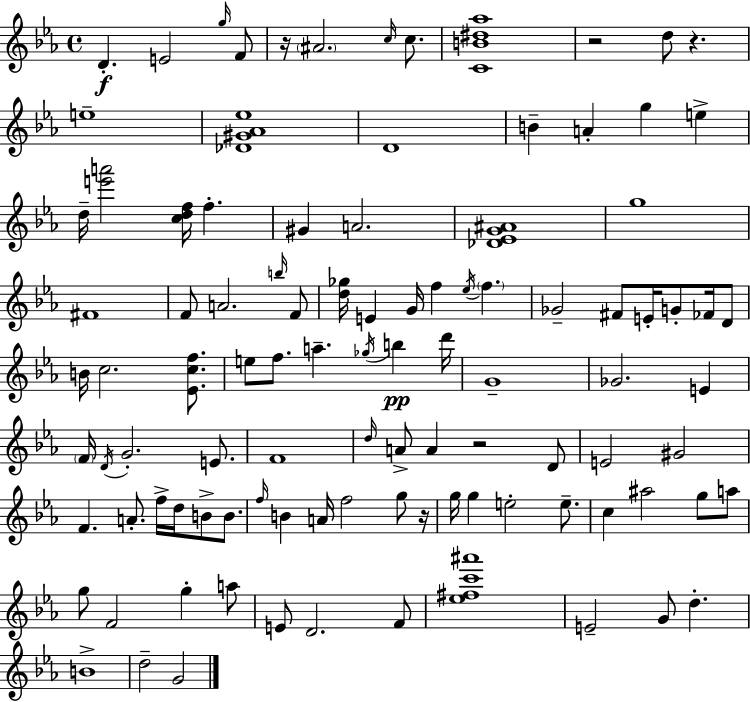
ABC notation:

X:1
T:
M:C
L:1/8
K:Cm
!f!.D3 =E4 {g/2} F | z/2 ^A6 {c/2} c3/2 | [C=B^da]8 | z4 d z3 |
!tenuto!=e8 | [_D^GAe]8 | D8 | !tenuto!=B2 .=A2 g2 !accent!=e2 |
!tenuto!d/2 [=e'=a']4 [cdf]/2 .f3 | ^G2 =A6 | [_DEG^A]8 | g8 |
^F8 | F =A6 {=b/2} F | [d_g]/2 =E2 =G/2 f2 {/_e/2} f3 | !tenuto!_G4 ^F .=E/2 .=G _F/2 D |
=B/2 c6 [Ecf]3/2 | =e f3/2 !tenuto!=a3 {/_g/2} !pp!=b2 d'/2 | !tenuto!G8 | _G6 =E2 |
F/2 {/D/2} .G6 =E3/2 | F8 | {d/2} !accent!=A =A2 z4 D | =E4 ^G4 |
F3 .=A3/2 !accent!f/2 d/2 !accent!=B =B3/2 | {f/2} =B2 =A/2 f4 g z/2 | g/2 g2 .=e4 !tenuto!=e3/2 | c2 ^a4 g =a |
g F4 .g2 =a | =E D6 F | [e^fc'^a']8 | !tenuto!=E4 G .d3 |
!accent!=B8 | !tenuto!d4 G4 |]